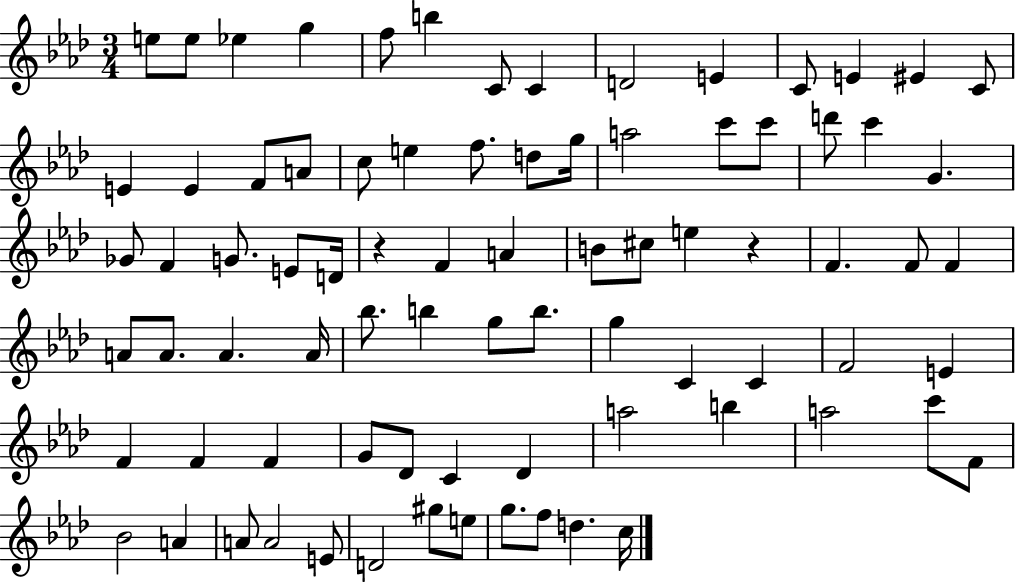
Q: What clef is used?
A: treble